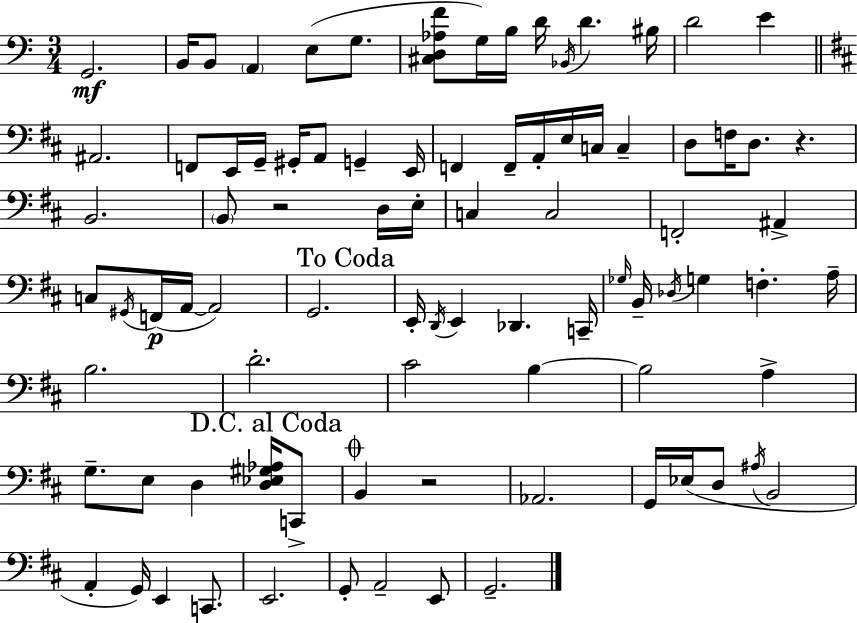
X:1
T:
M:3/4
L:1/8
K:Am clef=bass
!mf!G,,6 | B,,/2 B,, A,,2 (E, G,3/2 | [^C,D,_A,F] G,/2) B,/2 D/2 {/_B,,/2} D3 ^B,/2 | D4 E2 ||
K:D clef=bass
^A,,6 | =F,, E,,/2 !tenuto!G,,/2 .^G,,/2 A,, !tenuto!=G,,2 E,,/2 | =F,,2 !tenuto!=F,,/2 .A,,/2 E,/2 =C,/2 !tenuto!=C,2 | D, =F,/2 D,3/2 z3 |
B,,6 | B,, z4 D,/2 .E,/2 | =C,2 =C,4 | .=F,,4 !accent!^A,,2 |
=C, {/^G,,/2} (!p!=F,,/2 A,,/2- A,,4) | G,,6 "^To Coda"| .E,,/2 {/D,,/2} E,,2 _D,,3 !tenuto!=C,,/2 | {_G,/2} !tenuto!B,,/2 {/_D,/2} =G,2 .=F,3 !tenuto!A,/2 |
B,6 | .D6 | C4 B,2- | B,4 !accent!A,2 |
!tenuto!G,3/2 E, D,2 [D,_E,^G,_A,]/2 !accent!=C,, "^D.C. al Coda"| !coda!B,,2 z4 | _A,,6 | G,,/2 (_E,/2 D, {/^A,/2} B,,4 |
.A,,2 G,,/2) E,,2 =C,,3/2 | E,,6 | .G,, !tenuto!A,,4 E,, | !tenuto!G,,6 |]